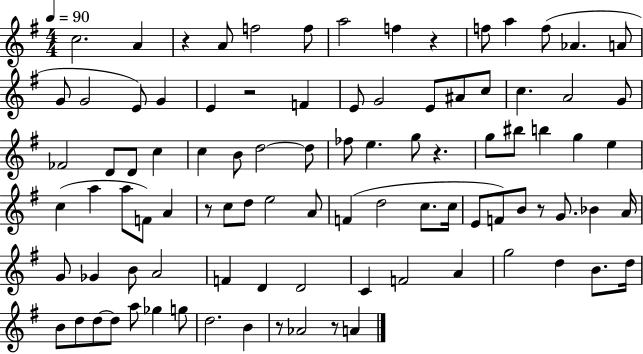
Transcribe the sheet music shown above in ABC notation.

X:1
T:
M:4/4
L:1/8
Q:1/4=90
K:G
c6 A2 | z2 A =f4 =f | a4 =f2 z2 | =f a2 (=f _A3 =A |
G G4 E) G2 | E2 z4 =F2 | E G4 E ^A c | c3 A4 G |
_F4 D D c2 | c2 B d4- d | _f e3 g z3 | g ^b =b2 g2 e2 |
(c2 a2 a =F) A2 | z c d e4 A | (=F2 d4 c3/2 c/2 | E =F) B z G3/2 _B2 A/2 |
G _G2 B A4 | =F2 D2 D4 | C2 =F4 A2 | g4 d2 B3/2 d/2 |
B d d- d a _g2 =g | d6 B2 | z _A4 z =A2 |]